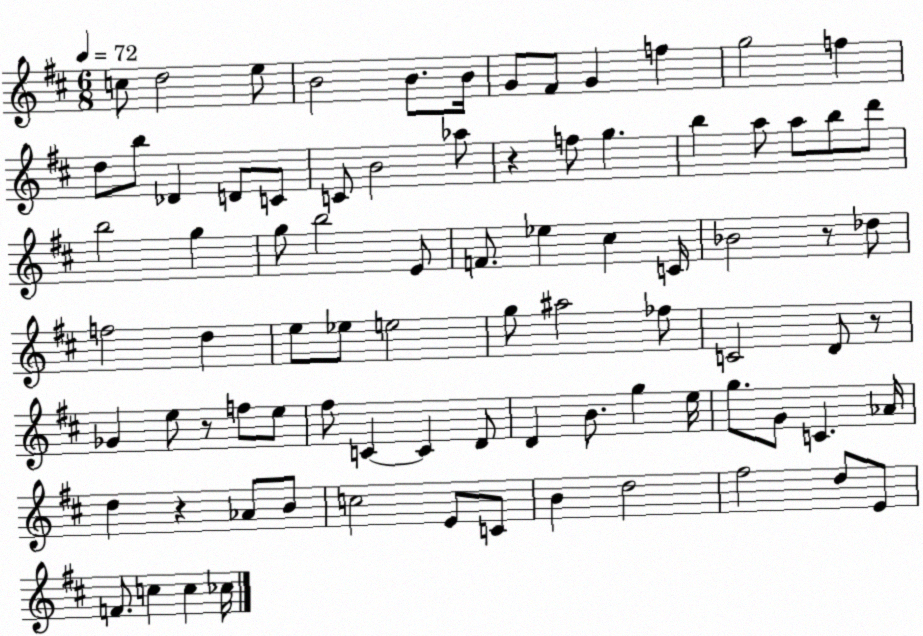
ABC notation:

X:1
T:
M:6/8
L:1/8
Q:1/4=72
K:D
=c d4 e | B4 B3/2 B/2 | G F G2 =f2 | g4 =f2 |
d b _D2 =D =C | =C B4 _a | z2 =f g3 | b2 a a b d' |
b4 g2 | g b4 E | =F3/2 _e2 c2 =C/2 | _B4 z _d |
=f4 d2 | e _e =e4 | g ^a4 _f | =C4 D z |
_G2 e z =f e | f =C2- =C2 D | D2 B3/2 g2 e/2 | g3/2 G =C3 _A/2 |
d2 z2 _A B | =c4 E =C | B2 d4 | f4 d E |
=F3/2 =c2 =c2 _c/2 |]